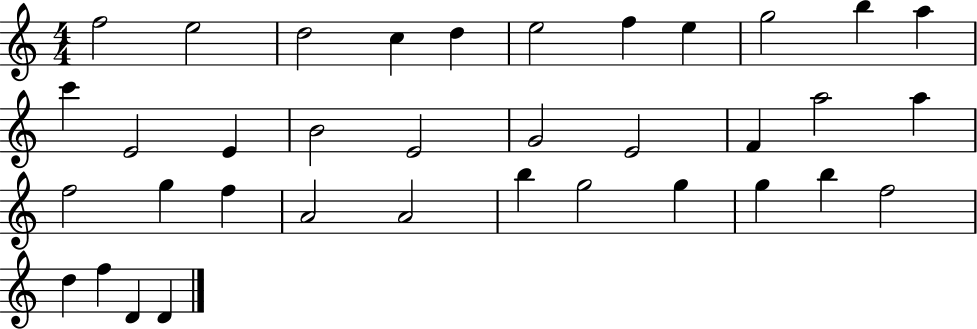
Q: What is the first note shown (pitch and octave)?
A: F5